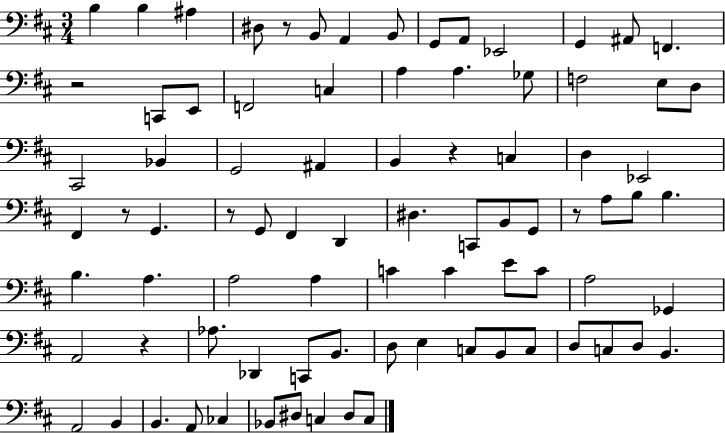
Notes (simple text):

B3/q B3/q A#3/q D#3/e R/e B2/e A2/q B2/e G2/e A2/e Eb2/h G2/q A#2/e F2/q. R/h C2/e E2/e F2/h C3/q A3/q A3/q. Gb3/e F3/h E3/e D3/e C#2/h Bb2/q G2/h A#2/q B2/q R/q C3/q D3/q Eb2/h F#2/q R/e G2/q. R/e G2/e F#2/q D2/q D#3/q. C2/e B2/e G2/e R/e A3/e B3/e B3/q. B3/q. A3/q. A3/h A3/q C4/q C4/q E4/e C4/e A3/h Gb2/q A2/h R/q Ab3/e. Db2/q C2/e B2/e. D3/e E3/q C3/e B2/e C3/e D3/e C3/e D3/e B2/q. A2/h B2/q B2/q. A2/e Cb3/q Bb2/e D#3/e C3/q D#3/e C3/e